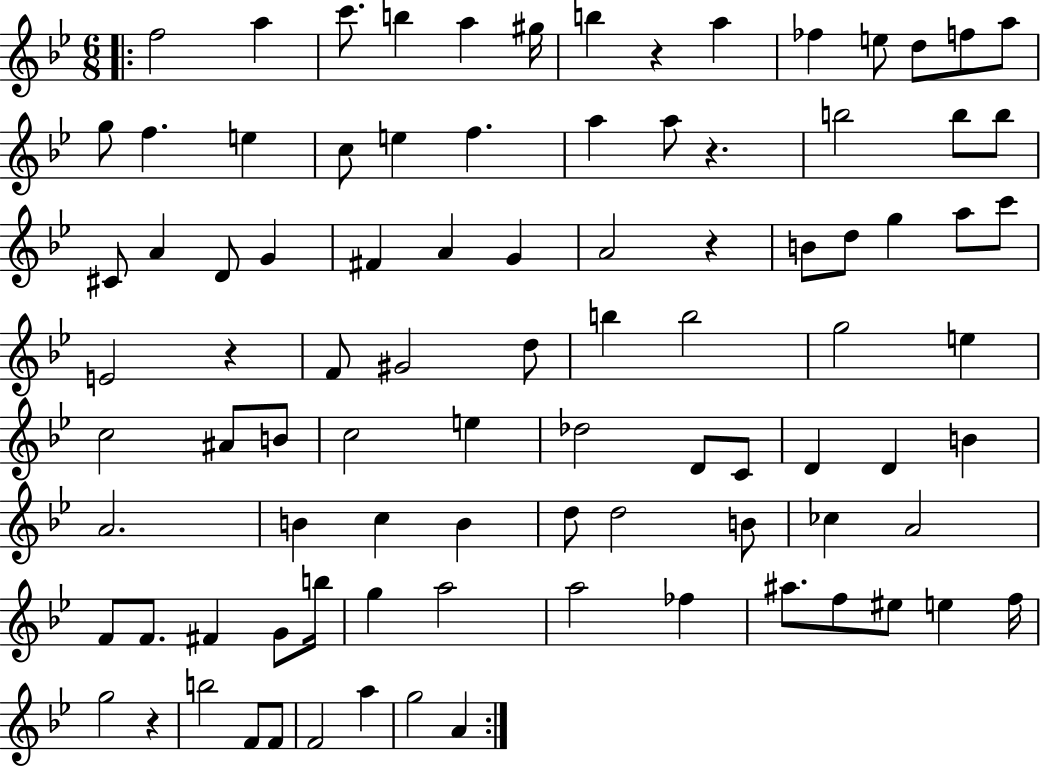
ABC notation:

X:1
T:
M:6/8
L:1/8
K:Bb
|: f4 a2 | c'3/2 =b2 a2 ^g/2 | =b2 z2 a2 | _f2 =e d =f a |
g f3 =e2 | c =e2 f3 | a2 a z3 | =b4 =b =b |
^C A2 D G2 | ^F2 A2 G2 | A4 z2 | =B d g2 a c' |
=E4 z2 | F ^G4 d | =b2 =b4 | g4 =e2 |
c4 ^A =B | c4 =e2 | _d4 =D C | D2 D2 =B2 |
A6 | =B2 c2 =B2 | d d4 =B | _c2 A4 |
F F3/2 ^F2 G =b/2 | g2 a4 | a4 _f2 | ^a3/2 f ^e =e2 f/2 |
g4 z2 | =b4 F F | F4 a2 | g4 A2 :|